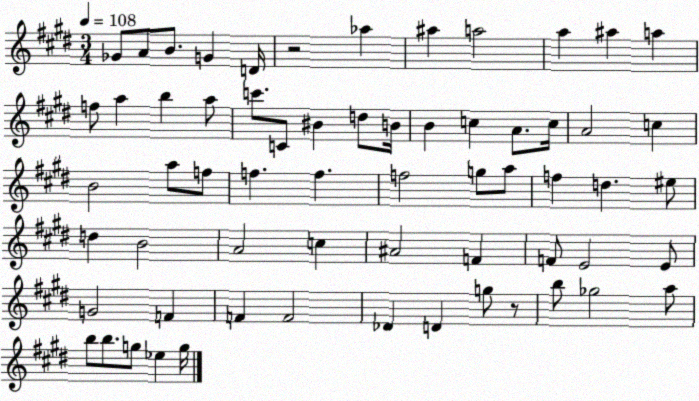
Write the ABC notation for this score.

X:1
T:
M:3/4
L:1/8
Q:1/4=108
K:E
_G A B3/2 =G2 =D/2 | z4 _a2 | ^a2 =a4 | a2 ^a2 =a2 |
=f a2 b2 a | =c'3/2 =C ^B2 =d =B/2 | B2 =c2 A3/2 =c/2 | A4 =c2 |
B4 a =f | =f3 =f3 | =f4 =g a | =f2 =d3 ^e |
=d2 B4 | A4 =c2 | ^A4 =F2 | =F E4 E |
=G4 =F2 | =F2 =F4 | _D2 =D2 =g z | b _g4 a |
b b3/2 =g _e2 =g/2 |]